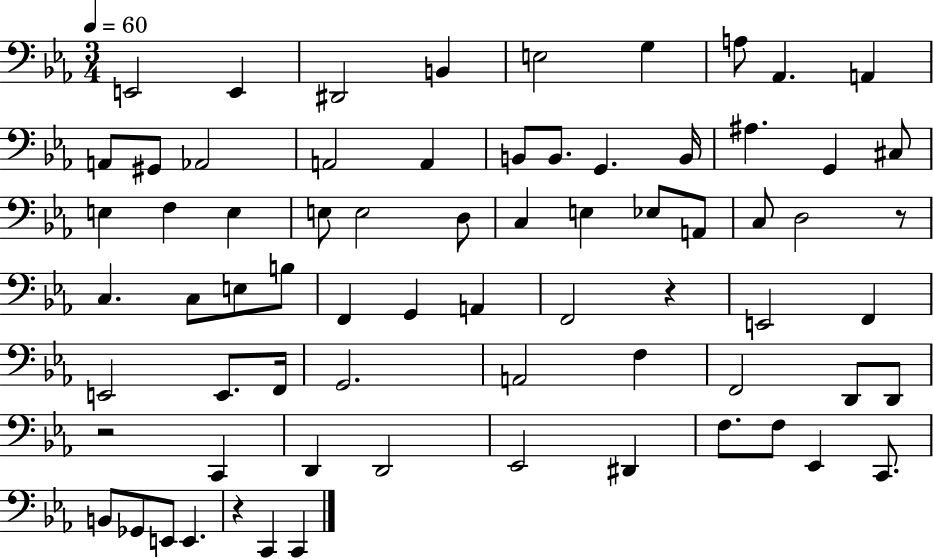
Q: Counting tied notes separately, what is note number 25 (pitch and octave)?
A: E3